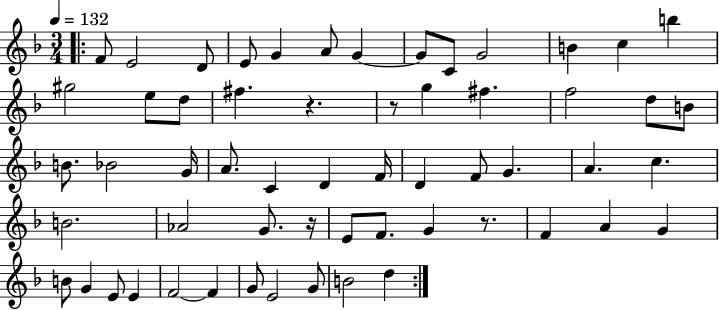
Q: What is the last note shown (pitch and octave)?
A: D5